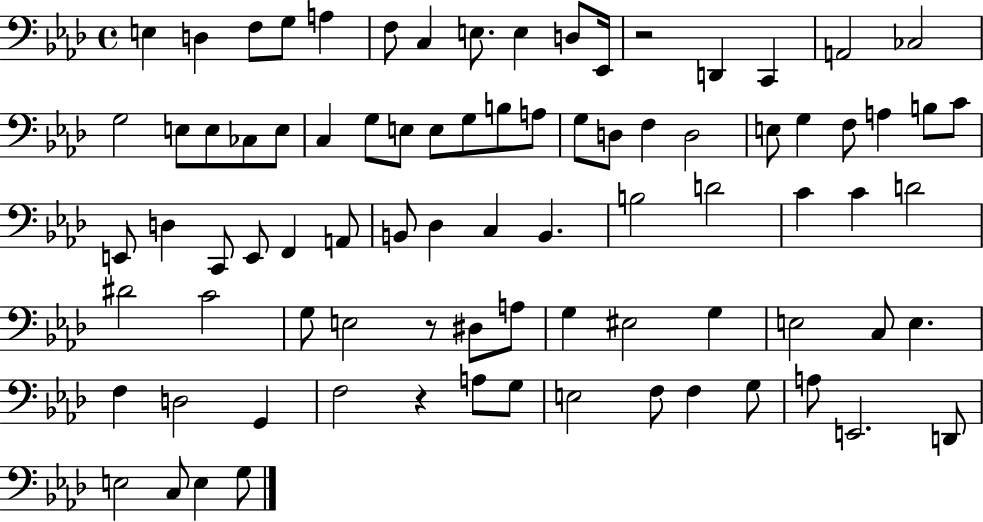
{
  \clef bass
  \time 4/4
  \defaultTimeSignature
  \key aes \major
  e4 d4 f8 g8 a4 | f8 c4 e8. e4 d8 ees,16 | r2 d,4 c,4 | a,2 ces2 | \break g2 e8 e8 ces8 e8 | c4 g8 e8 e8 g8 b8 a8 | g8 d8 f4 d2 | e8 g4 f8 a4 b8 c'8 | \break e,8 d4 c,8 e,8 f,4 a,8 | b,8 des4 c4 b,4. | b2 d'2 | c'4 c'4 d'2 | \break dis'2 c'2 | g8 e2 r8 dis8 a8 | g4 eis2 g4 | e2 c8 e4. | \break f4 d2 g,4 | f2 r4 a8 g8 | e2 f8 f4 g8 | a8 e,2. d,8 | \break e2 c8 e4 g8 | \bar "|."
}